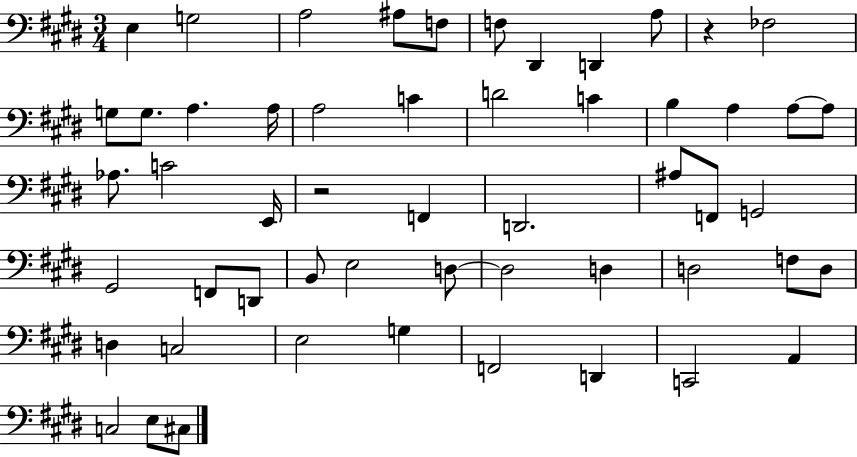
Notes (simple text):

E3/q G3/h A3/h A#3/e F3/e F3/e D#2/q D2/q A3/e R/q Fb3/h G3/e G3/e. A3/q. A3/s A3/h C4/q D4/h C4/q B3/q A3/q A3/e A3/e Ab3/e. C4/h E2/s R/h F2/q D2/h. A#3/e F2/e G2/h G#2/h F2/e D2/e B2/e E3/h D3/e D3/h D3/q D3/h F3/e D3/e D3/q C3/h E3/h G3/q F2/h D2/q C2/h A2/q C3/h E3/e C#3/e